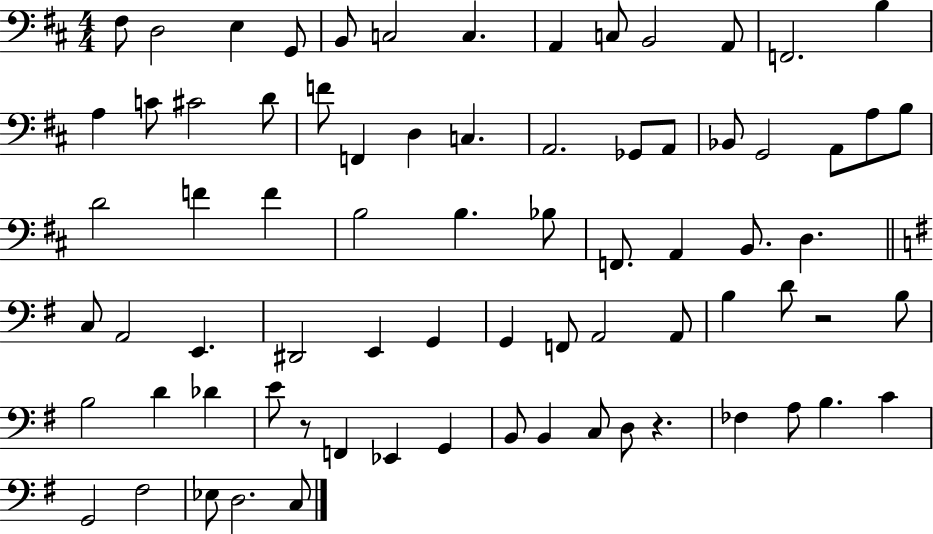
X:1
T:
M:4/4
L:1/8
K:D clef=bass
F, D,4 E,2 G,, | B,, =C,4 =C,3 | A,,2 =C, B,,4 A,, | =F,,6 B,2 |
A,2 =C ^C4 D | =F =F,,2 D,2 =C,3 | A,,6 _G,, A,, | _B,, G,,4 A,, A, =B, |
D4 =F2 =F2 | B,4 B,3 _B, | =F,,3/2 A,,2 B,,3/2 D,3 ||
K:G clef=bass
C, A,,4 E,,3 | ^D,,4 E,,2 G,,2 | G,,2 =F,, A,,4 A,, | B,2 D z4 B, |
B,4 D2 _D2 | E z =F,,2 _E,,2 G,,2 | B,, B,,2 C, D, z3 | _F,2 A, B,3 C2 |
G,,4 F,4 | _E, D,6 C, |]